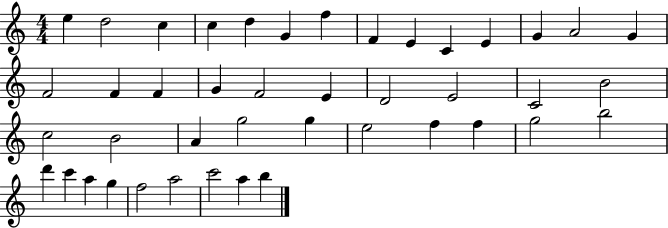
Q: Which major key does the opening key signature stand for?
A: C major